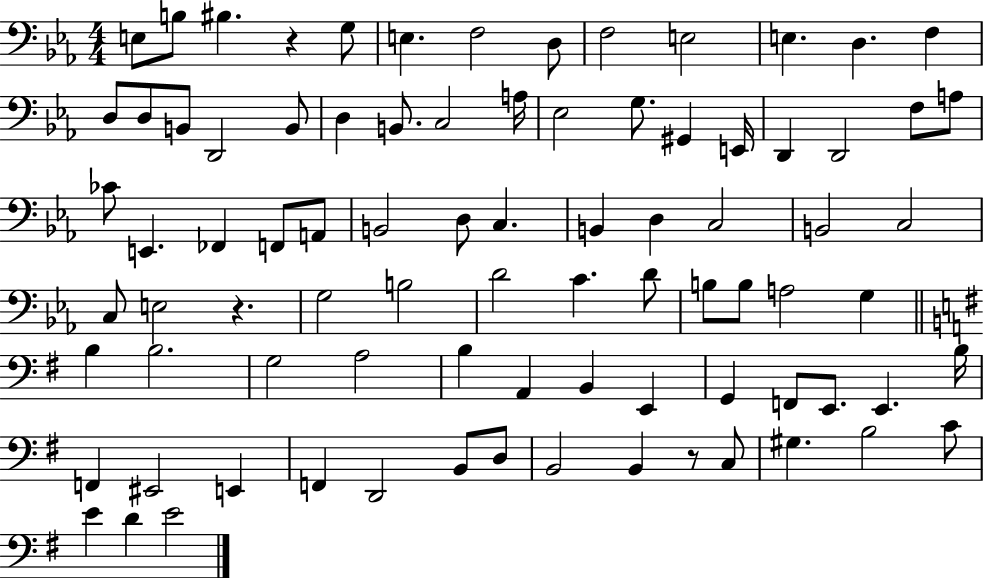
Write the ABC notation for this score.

X:1
T:
M:4/4
L:1/8
K:Eb clef=bass
=E, =B, ^B,3 z2 G, | =E,3 F,4 D, | F,4 =E,4 | =E,3 D,3 F,2 |
D, D, =B,, D,,4 =B,, | D,2 =B,,3/2 C,4 =A,/2 | E,4 G,3/2 ^G,,2 =E,,/2 | D,,2 D,,4 F, =A, |
_C =E,,3 _F,,2 =F,, =A,, | =B,,4 D, C,3 | =B,,2 D,2 C,4 | =B,,4 C,4 |
C, =E,4 z3 | G,4 =B,4 | D4 C3 D | =B, =B, =A,4 G,2 ||
K:G clef=bass
B,2 B,6 | G,4 A,4 | B,2 A,,2 B,,2 E,,2 | G,,2 =F,, E,,3/2 E,,3 B,/2 |
=F,,2 ^E,,4 =E,,2 | =F,,2 D,,4 B,, D, | B,,4 B,,2 z C, | ^G,3 B,4 C |
E2 D2 E4 |]